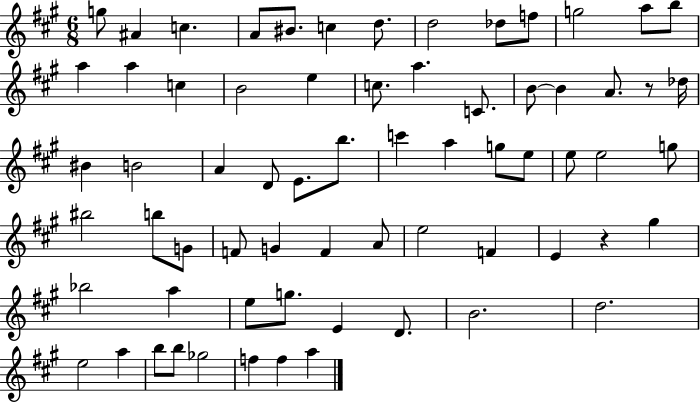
X:1
T:
M:6/8
L:1/8
K:A
=g ^A2 =c3 | A ^B3/2 =c2 d3/2 | d4 _d =f | =g4 a b |
a2 a2 =c2 | B4 e2 | =c3/2 a3 =C3/2 | B- B2 A3/2 z _d/2 |
^B2 =B4 | A2 D E3/2 b3/2 | =c'2 a2 =g e | e e4 =g |
^b4 =b =G | =F =G2 =F2 A | e4 =F2 | E2 z2 g2 |
_b4 a2 | e =g3/2 E2 D3/2 | B6 | d6 |
e4 a2 | b b _g4 | =f2 =f2 a2 |]